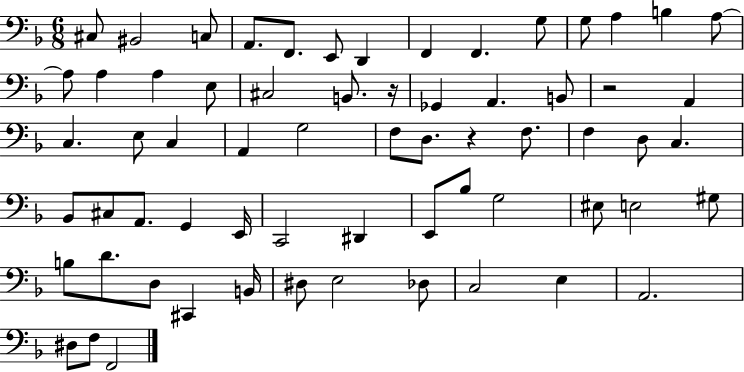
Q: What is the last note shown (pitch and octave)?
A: F2